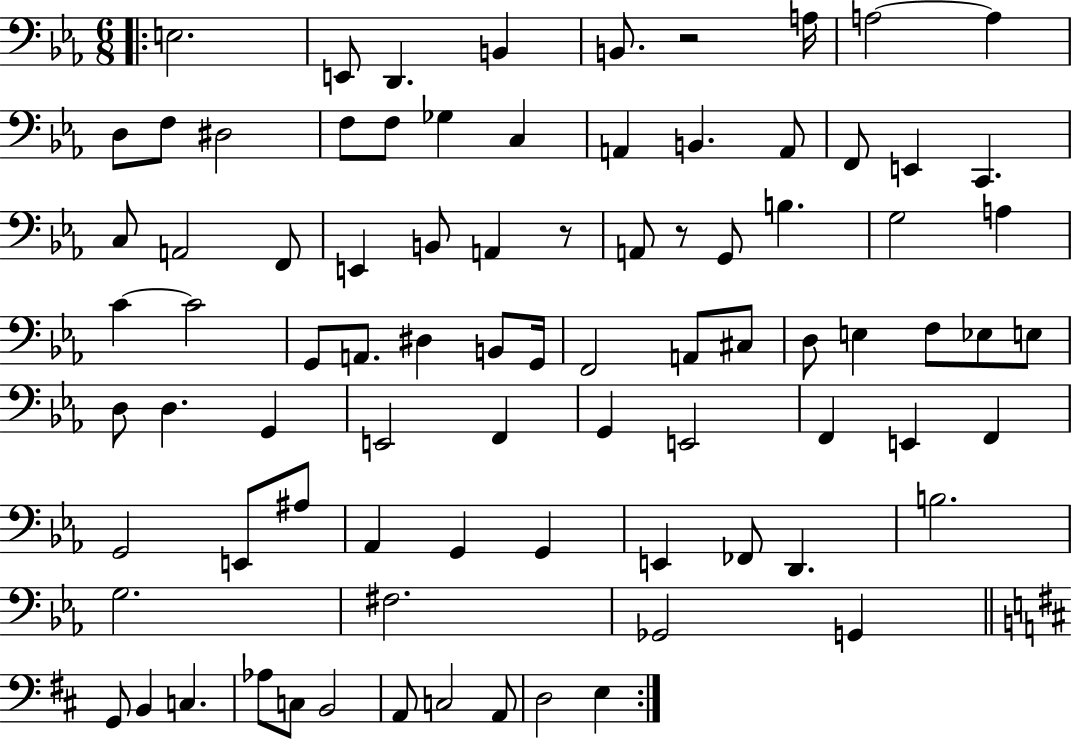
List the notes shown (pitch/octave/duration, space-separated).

E3/h. E2/e D2/q. B2/q B2/e. R/h A3/s A3/h A3/q D3/e F3/e D#3/h F3/e F3/e Gb3/q C3/q A2/q B2/q. A2/e F2/e E2/q C2/q. C3/e A2/h F2/e E2/q B2/e A2/q R/e A2/e R/e G2/e B3/q. G3/h A3/q C4/q C4/h G2/e A2/e. D#3/q B2/e G2/s F2/h A2/e C#3/e D3/e E3/q F3/e Eb3/e E3/e D3/e D3/q. G2/q E2/h F2/q G2/q E2/h F2/q E2/q F2/q G2/h E2/e A#3/e Ab2/q G2/q G2/q E2/q Fb2/e D2/q. B3/h. G3/h. F#3/h. Gb2/h G2/q G2/e B2/q C3/q. Ab3/e C3/e B2/h A2/e C3/h A2/e D3/h E3/q